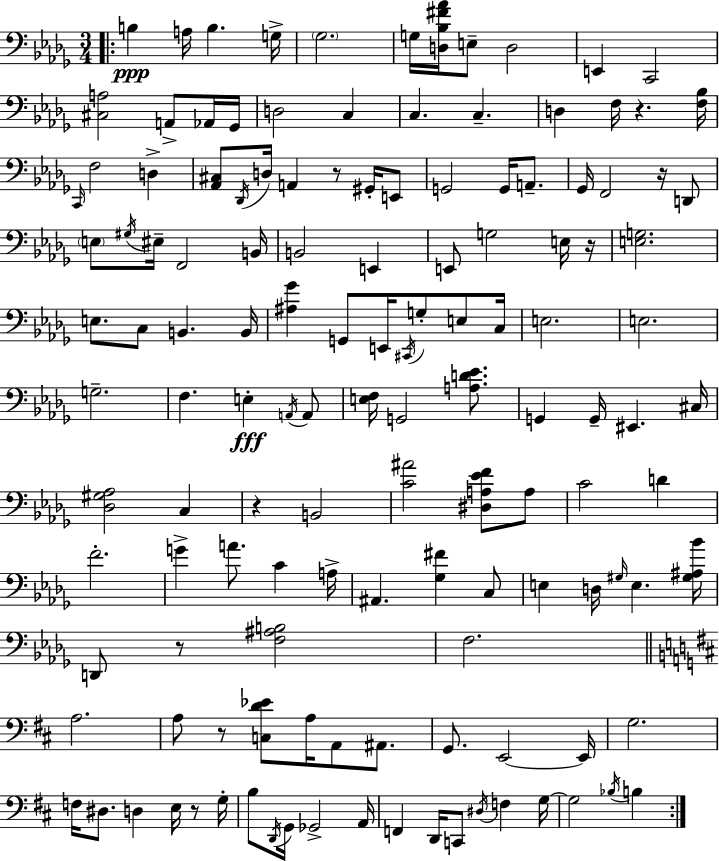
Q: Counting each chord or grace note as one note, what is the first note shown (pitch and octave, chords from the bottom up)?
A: B3